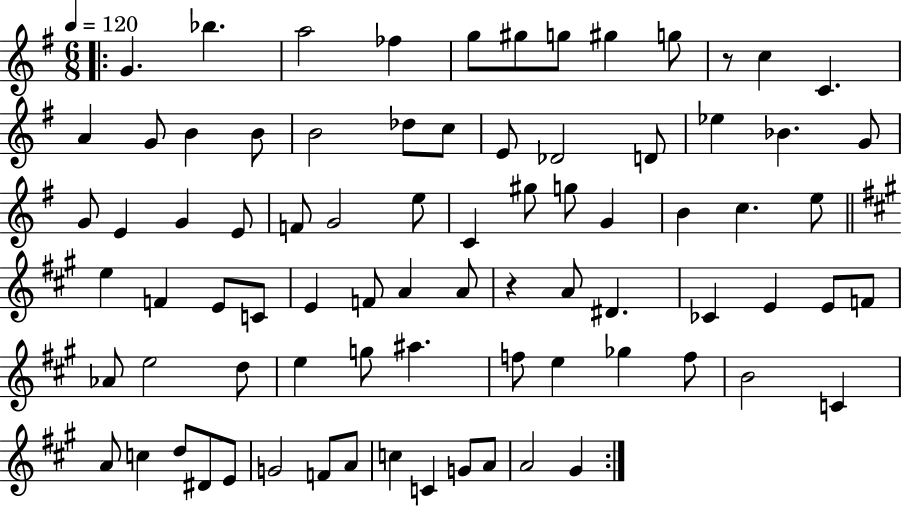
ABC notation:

X:1
T:
M:6/8
L:1/8
Q:1/4=120
K:G
|: G3 _b3 | a4 _f2 | g ^g =g ^g2 =g | z c2 C3 |
A2 G B2 B | B4 _d c | E _D4 =D | _e2 _B3 G |
G E2 G2 E | =F G4 e | C2 ^g =g =G2 | B2 c3 e ||
K:A
e2 =F2 E =C | E2 =F A2 A | z2 A ^D3 | _C2 E2 E =F |
_A e4 d | e2 =g ^a3 | =f e2 _g2 =f | B4 =C2 |
A =c2 d ^D E | =G4 =F A | =c2 =C2 =G A | A4 G2 :|